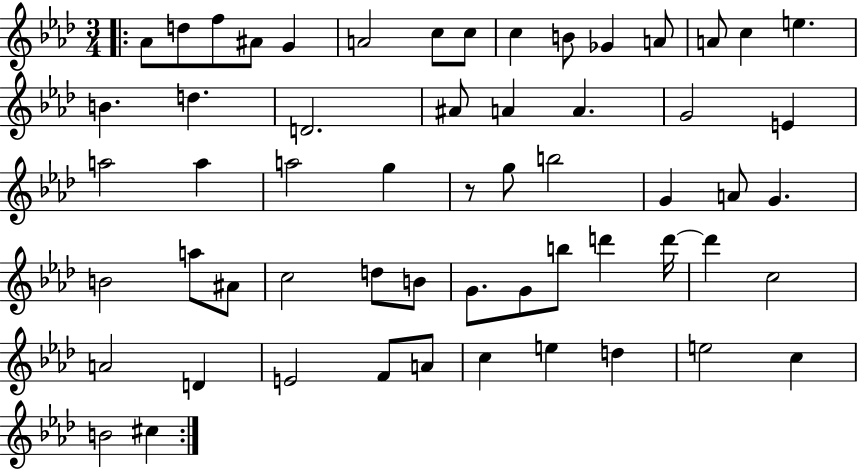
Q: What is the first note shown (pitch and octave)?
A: Ab4